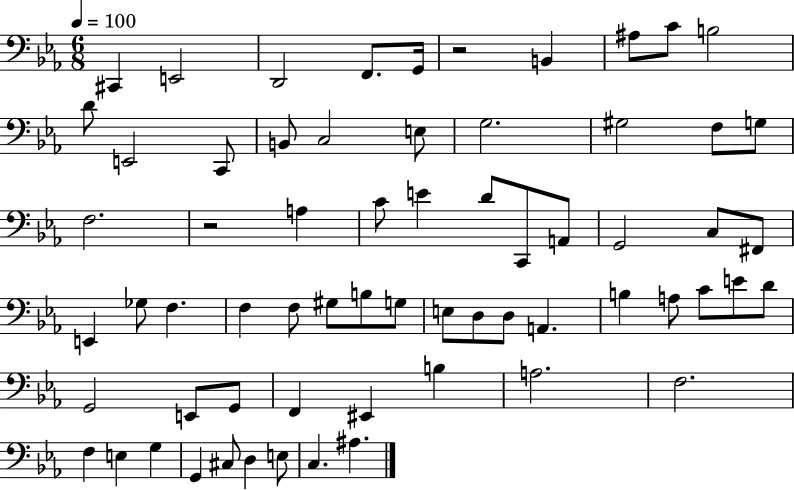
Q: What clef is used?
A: bass